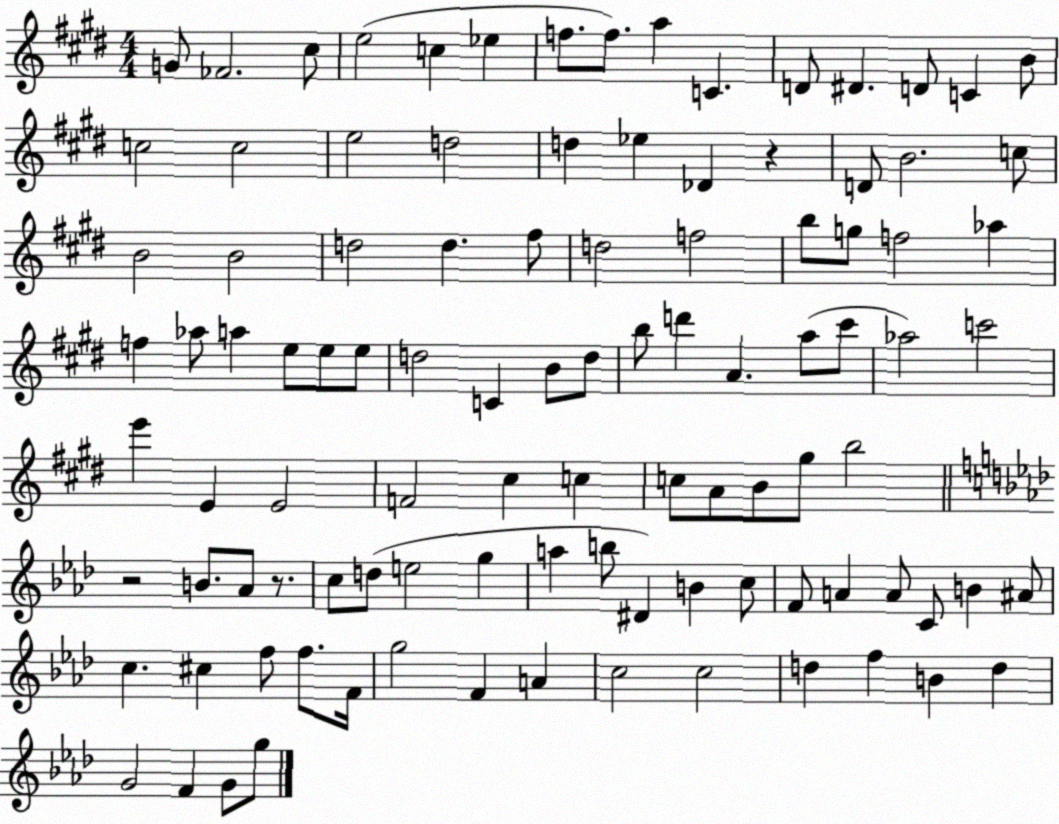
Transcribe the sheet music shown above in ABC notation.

X:1
T:
M:4/4
L:1/8
K:E
=G _F6 c | (e4 =c2 _e2 | =f3/2 =f3/2) a2 =C3 | =D ^D3 =D =C2 B |
=c4 =c4 | e4 =d4 | =d2 _e2 _D2 z2 | =D B6 =c |
B4 B4 | =d4 =d3 f | =d4 =f4 | b =g =f4 _a2 |
=f2 _a =a2 e e e | =d4 =C2 B =d | b =d'2 A3 (a c' | _a4) =c'4 |
e'2 E2 E4 | =F4 c2 =c2 | =c A B g b4 ||
K:Ab
z4 =B3/2 A z3/2 | c (=d =e4 g2 | =a2 =b ^D2) =B2 c | F =A2 =A C =B2 ^A |
c3 ^c2 f f3/2 F/2 | g4 F2 =A2 | c4 c4 | =d2 f2 =B2 =d2 |
G4 F2 G g |]